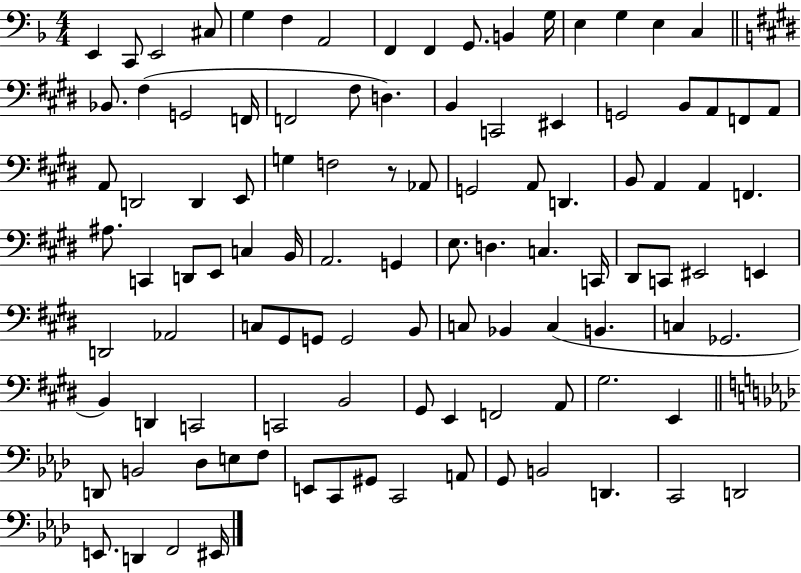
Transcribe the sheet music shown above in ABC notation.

X:1
T:
M:4/4
L:1/8
K:F clef=bass
E,,2 C,, E,,4 ^C, | G,2 F,2 A,,4 | F,,2 F,,2 G,,3/2 =B,,2 G,/2 | E,2 G,2 E,2 C,2 ||
K:E clef=bass
_B,,3/2 (F,2 =G,,4 =F,,/2 | =F,,4 ^F, =D,3) | B,,2 =C,,4 ^E,,2 | =G,,4 B,, A,, =F,, A,, |
A,, =D,,4 =D,,2 E,, | =G,2 =F,4 z _A,, | =G,,4 A,, =D,,3 | B,, A,,2 A,,2 =F,,3 |
^A,3/2 =C,,2 =D,, E,, =C,2 B,,/2 | A,,6 =G,,2 | E,3/2 =D,3 =C,3 =C,,/2 | D,, =C,, ^E,,4 =E,,2 |
=D,,4 _A,,4 | =C, G,, =G,, =G,,4 B,, | =C, _B,,2 (=C,2 =B,,3 | =C,2 _G,,6 |
B,,2) =D,,2 =C,,4 | =C,,4 B,,4 | G,, E,,2 =F,,4 A,, | G,6 E,,2 ||
K:Ab clef=bass
=D,, =B,,4 _D, =E, F, | =E,, C,, ^G,, C,,4 =A,, | G,, =B,,4 =D,,3 | C,,4 =D,,4 |
=E,,3/2 =D,,2 F,,4 ^E,,/2 |]